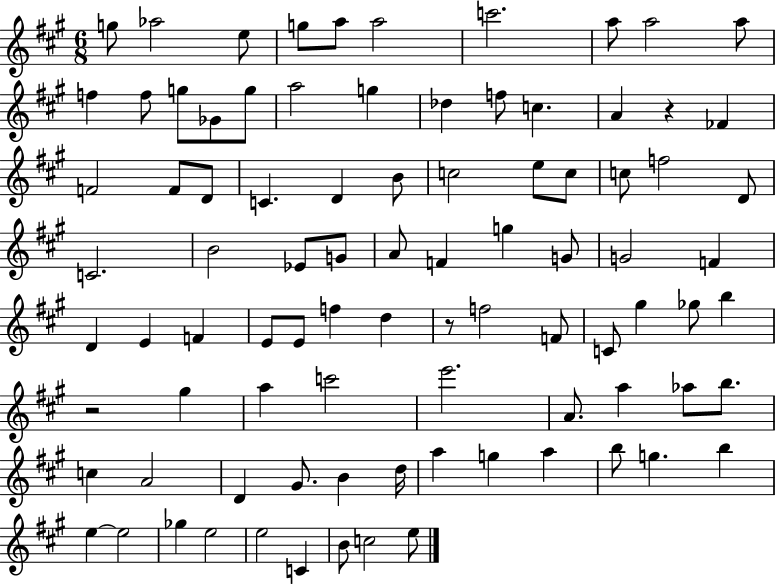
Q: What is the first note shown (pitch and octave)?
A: G5